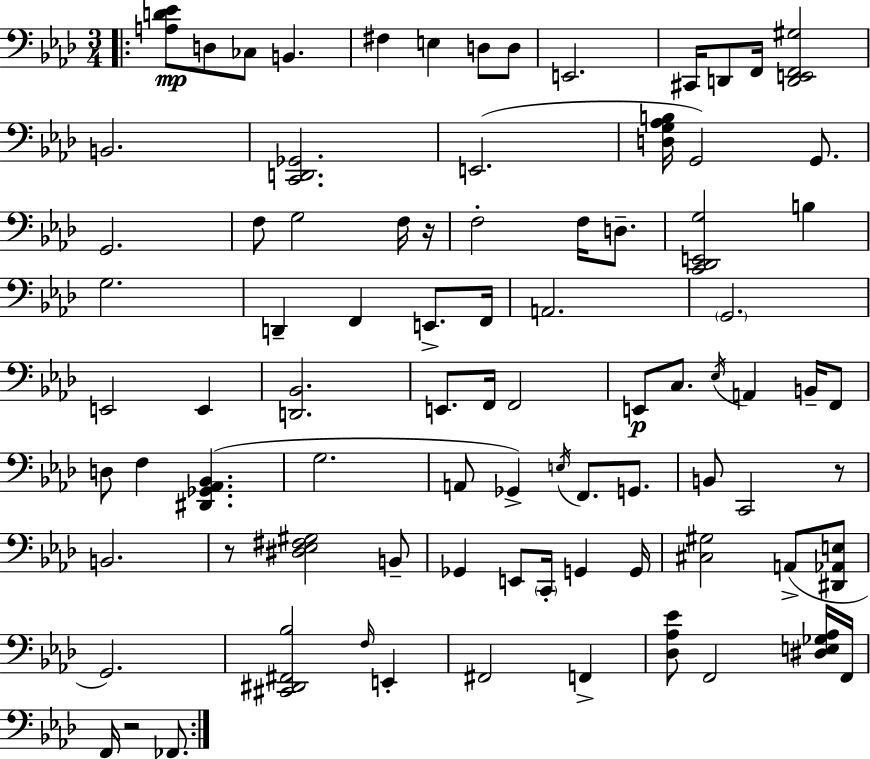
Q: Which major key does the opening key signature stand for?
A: Ab major